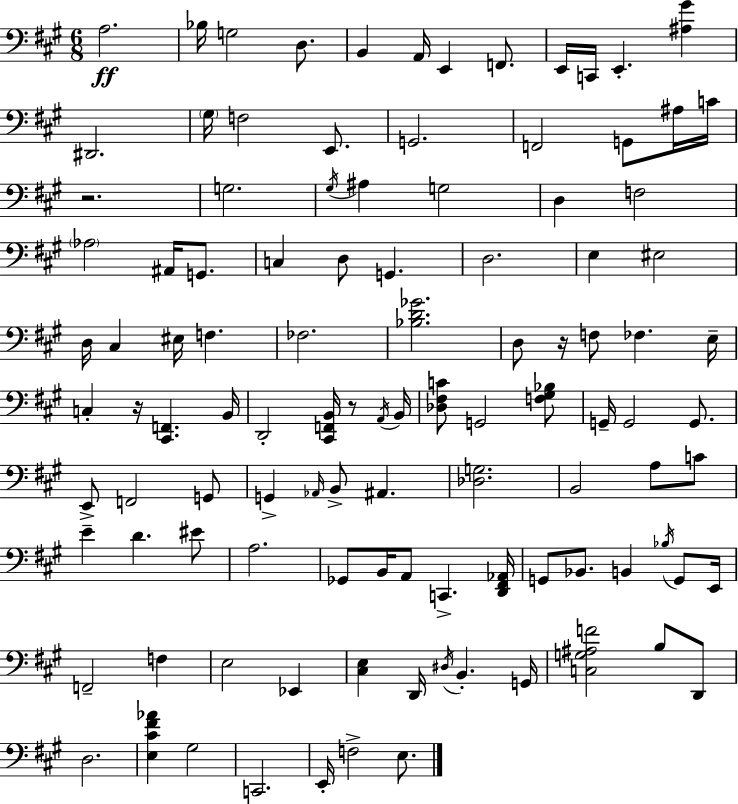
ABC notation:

X:1
T:
M:6/8
L:1/8
K:A clef=bass
!ff!A,6 | _B,/2 =G,4 D,3/2 | B,,2 A,,/2 E,,2 =F,,3/2 | E,,/2 =C,,/2 .E,,3 [^A,G]2 |
^D,,6 | G,/2 =F,4 E,,3/2 | =G,,6 | =F,,4 =G,, ^A,/2 =C/2 |
z6 | =G,6 | {/G,/2} ^A,2 =G,4 | D,2 =F,4 |
_A,4 ^A,,/2 =G,,3/2 | =C,2 D, =G,,3 | D,6 | E,2 ^E,4 |
D,/2 C,2 ^E,/2 =F,3 | _F,6 | [_B,D_G]6 | D, z/2 =F, _F,3 !tenuto!E,/2 |
.=C,2 z/2 [^C,,=F,,]3 B,,/2 | .D,,4 [C,,=F,,B,,]/2 z {/A,,/2} B,,/2 | [_D,F,=C] =G,,4 [=F,^G,_B,] | !tenuto!=G,,/2 =G,,4 =G,,3/2 |
!accent!E,, =F,,4 =G,, | !accent!=G,,2 {_A,,/2} !accent!B,, ^A,,3 | [_D,=G,]6 | B,,4 A, =C |
!tenuto!E2 D3 ^E | A,6 | _G,, B,,/2 A,, !accent!=C,,3 [D,,F,,_A,,]/2 | =G,, _B,,3/2 =B,,2 {/_B,/2} =G,, E,,/2 |
!tenuto!=F,,4 =F,2 | E,4 _E,,2 | [C,E,]2 D,,/2 {/^D,/2} .B,,3 =G,,/2 | [=C,=G,^A,=F]4 B, D,, |
D,6 | [E,CF_A]2 G,4 | =C,,6 | .E,,/2 !accent!=F,4 E,3/2 |]